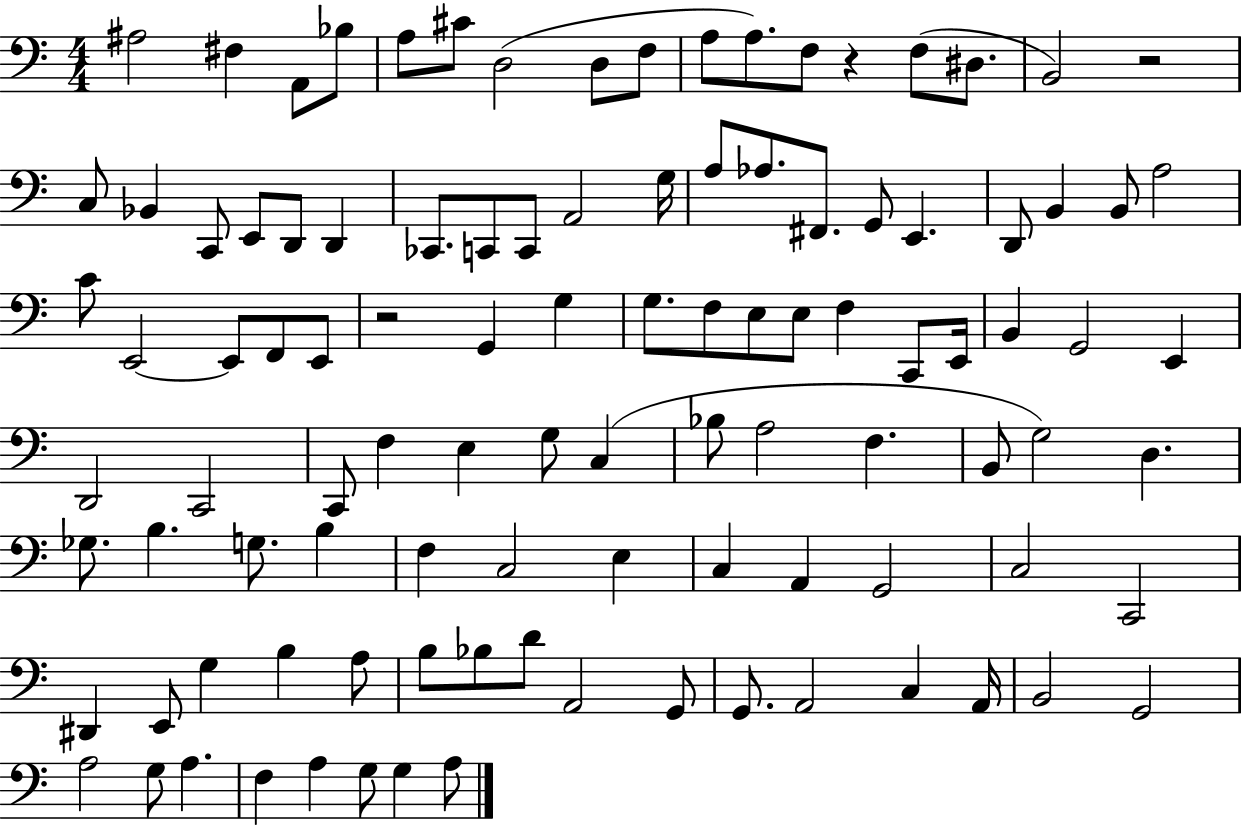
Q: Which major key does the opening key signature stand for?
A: C major